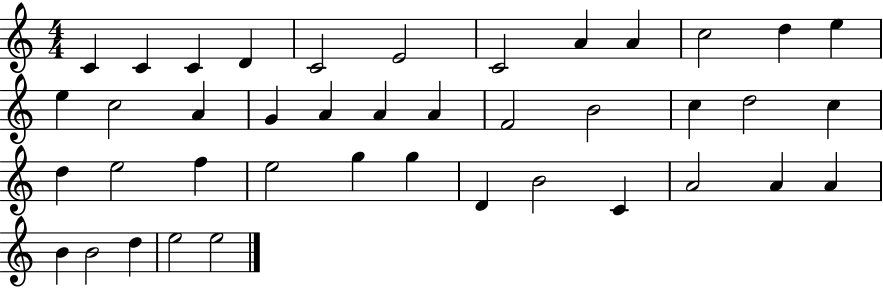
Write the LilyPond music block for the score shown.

{
  \clef treble
  \numericTimeSignature
  \time 4/4
  \key c \major
  c'4 c'4 c'4 d'4 | c'2 e'2 | c'2 a'4 a'4 | c''2 d''4 e''4 | \break e''4 c''2 a'4 | g'4 a'4 a'4 a'4 | f'2 b'2 | c''4 d''2 c''4 | \break d''4 e''2 f''4 | e''2 g''4 g''4 | d'4 b'2 c'4 | a'2 a'4 a'4 | \break b'4 b'2 d''4 | e''2 e''2 | \bar "|."
}